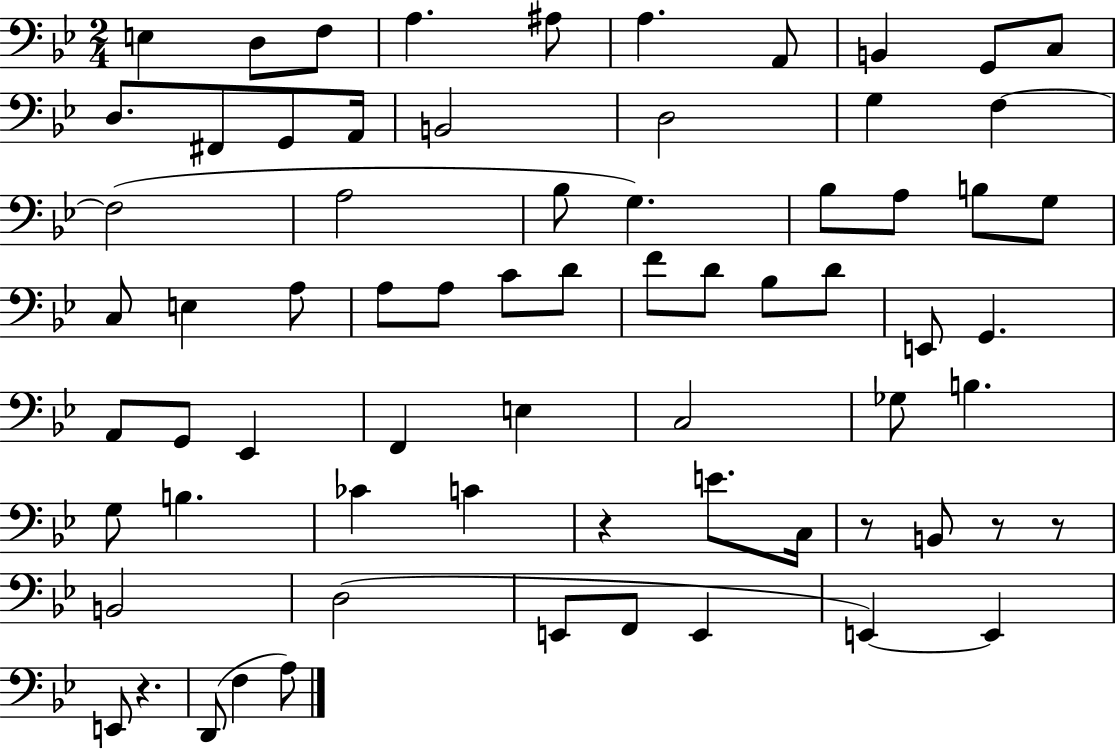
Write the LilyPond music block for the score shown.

{
  \clef bass
  \numericTimeSignature
  \time 2/4
  \key bes \major
  e4 d8 f8 | a4. ais8 | a4. a,8 | b,4 g,8 c8 | \break d8. fis,8 g,8 a,16 | b,2 | d2 | g4 f4~ | \break f2( | a2 | bes8 g4.) | bes8 a8 b8 g8 | \break c8 e4 a8 | a8 a8 c'8 d'8 | f'8 d'8 bes8 d'8 | e,8 g,4. | \break a,8 g,8 ees,4 | f,4 e4 | c2 | ges8 b4. | \break g8 b4. | ces'4 c'4 | r4 e'8. c16 | r8 b,8 r8 r8 | \break b,2 | d2( | e,8 f,8 e,4 | e,4~) e,4 | \break e,8 r4. | d,8( f4 a8) | \bar "|."
}